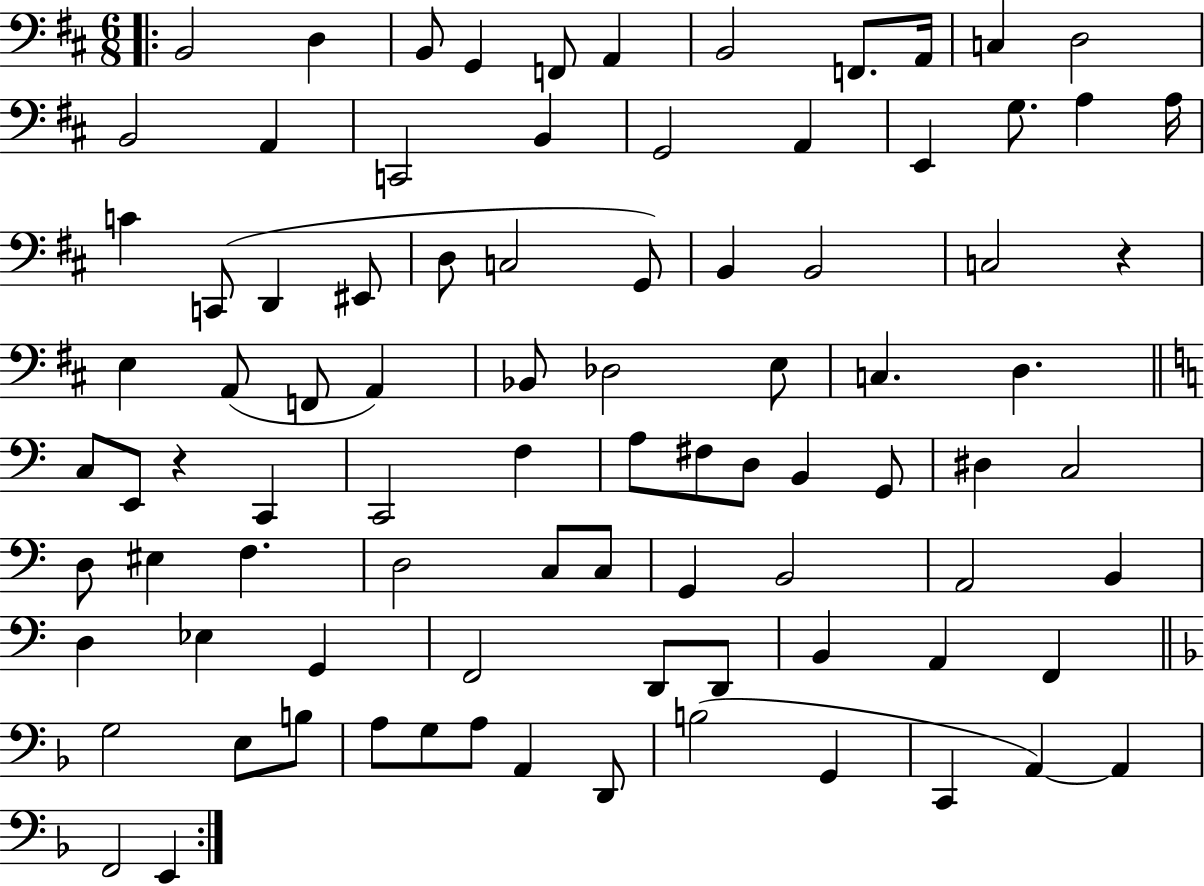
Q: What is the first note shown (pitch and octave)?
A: B2